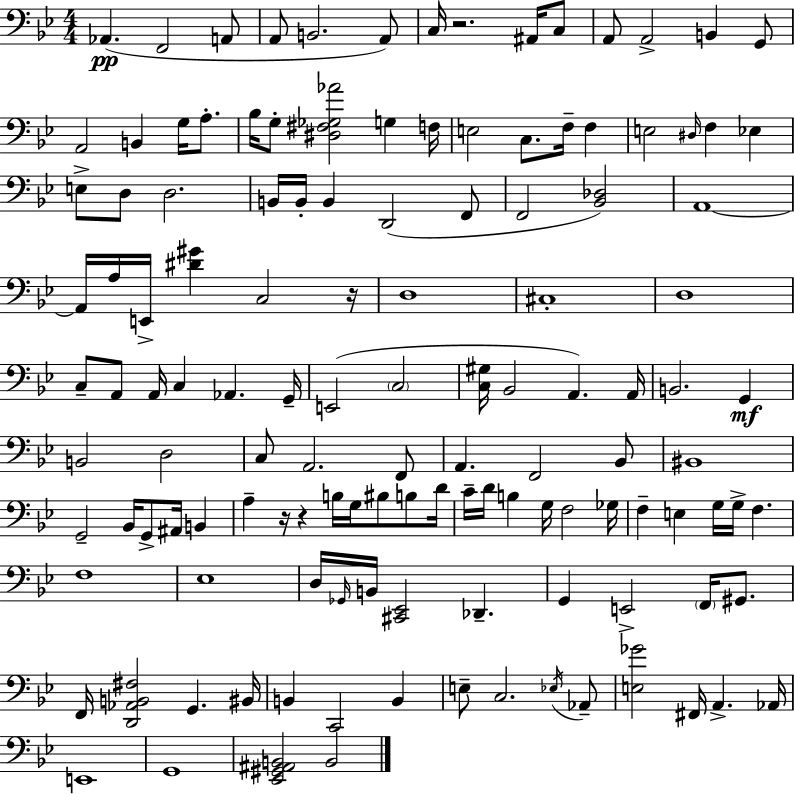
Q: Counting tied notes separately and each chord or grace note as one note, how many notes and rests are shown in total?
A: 128